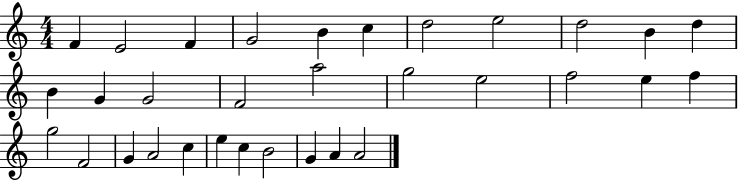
F4/q E4/h F4/q G4/h B4/q C5/q D5/h E5/h D5/h B4/q D5/q B4/q G4/q G4/h F4/h A5/h G5/h E5/h F5/h E5/q F5/q G5/h F4/h G4/q A4/h C5/q E5/q C5/q B4/h G4/q A4/q A4/h